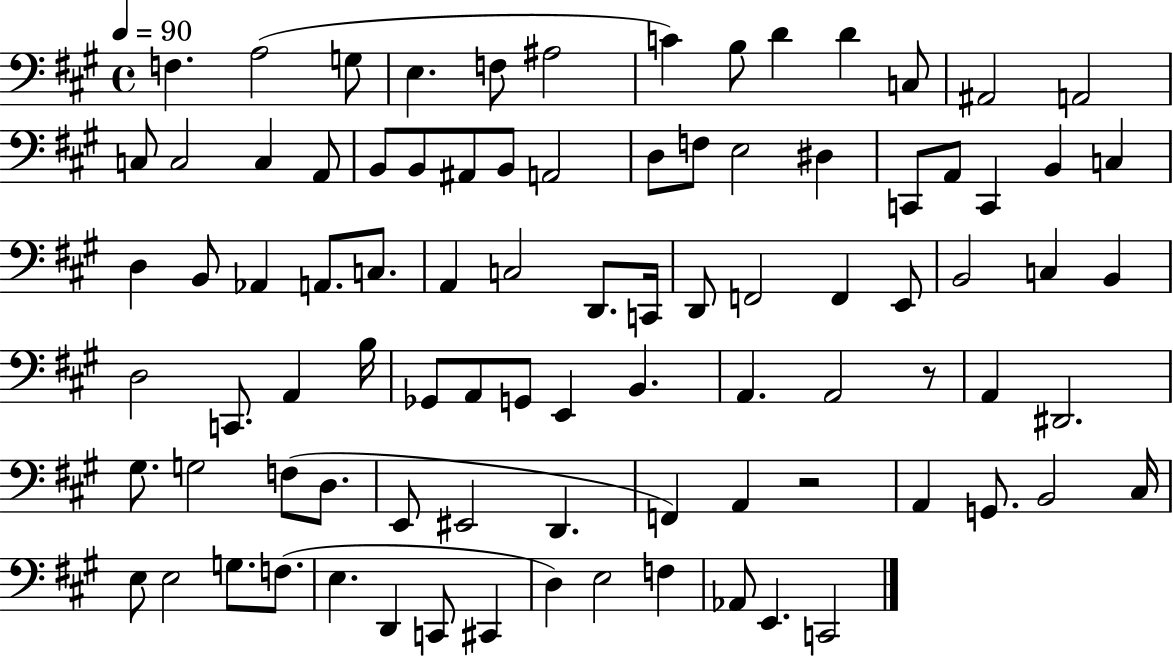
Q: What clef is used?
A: bass